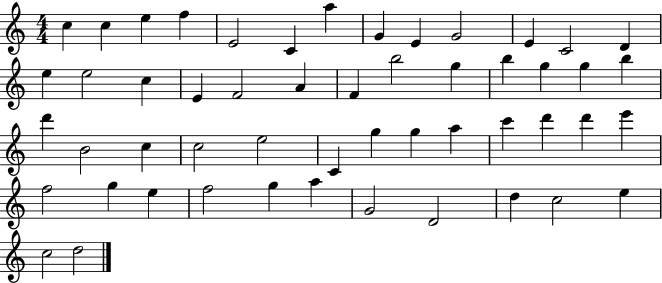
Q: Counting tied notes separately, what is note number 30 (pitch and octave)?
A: C5